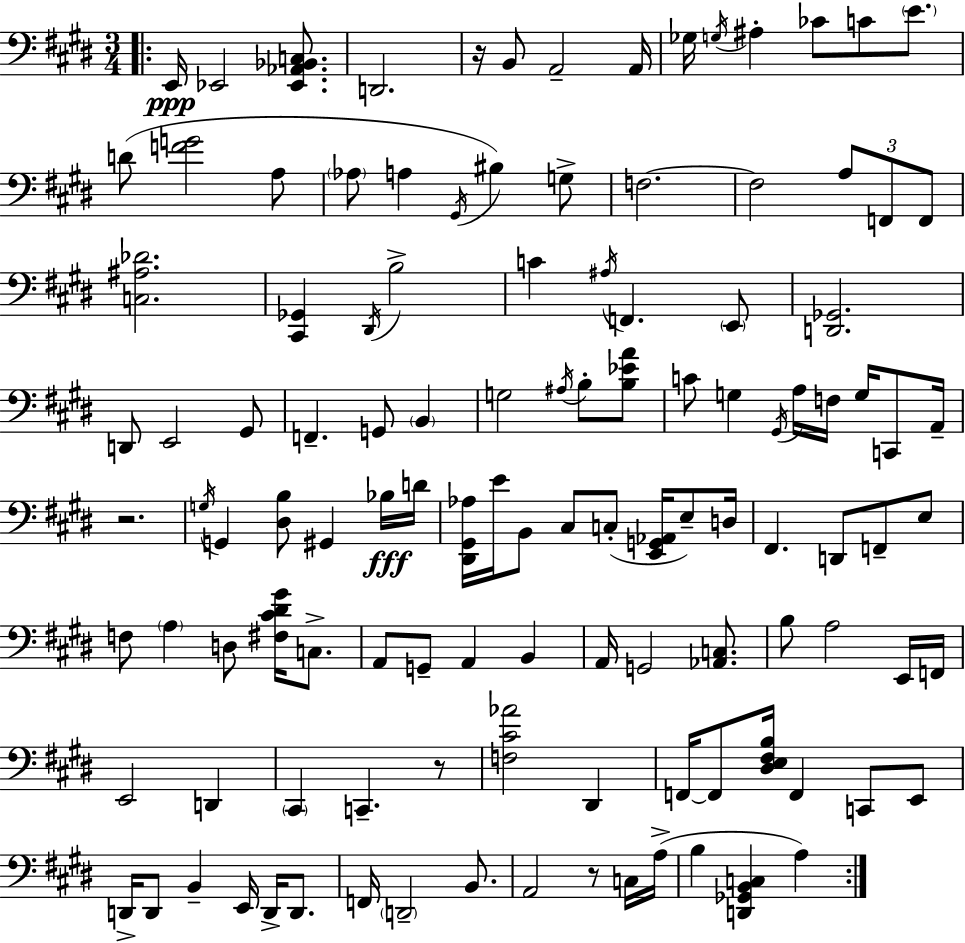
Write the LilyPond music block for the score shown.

{
  \clef bass
  \numericTimeSignature
  \time 3/4
  \key e \major
  \repeat volta 2 { \bar ".|:" e,16\ppp ees,2 <ees, aes, bes, c>8. | d,2. | r16 b,8 a,2-- a,16 | ges16 \acciaccatura { g16 } ais4-. ces'8 c'8 \parenthesize e'8. | \break d'8( <f' g'>2 a8 | \parenthesize aes8 a4 \acciaccatura { gis,16 }) bis4 g8-> | f2.~ | f2 \tuplet 3/2 { a8 f,8 f,8 } | \break <c ais des'>2. | <cis, ges,>4 \acciaccatura { dis,16 } b2-> | c'4 \acciaccatura { ais16 } f,4. \parenthesize e,8 | <d, ges,>2. | \break d,8 e,2 gis,8 | f,4.-- g,8 \parenthesize b,4 | g2 \acciaccatura { ais16 } b8-. <b ees' a'>8 | c'8 g4 \acciaccatura { gis,16 } a16 f16 g16 c,8 a,16-- | \break r2. | \acciaccatura { g16 } g,4 <dis b>8 gis,4 bes16\fff d'16 | <dis, gis, aes>16 e'16 b,8 cis8 c8-.( <e, g, aes,>16 e8--) d16 | fis,4. d,8 f,8-- e8 | \break f8 \parenthesize a4 d8 <fis cis' dis' gis'>16 c8.-> | a,8 g,8-- a,4 b,4 | a,16 g,2 <aes, c>8. | b8 a2 e,16 f,16 | \break e,2 d,4 | \parenthesize cis,4 c,4.-- r8 | <f cis' aes'>2 dis,4 | f,16~ f,8 <dis e fis b>16 f,4 c,8 e,8 | \break d,16-> d,8 b,4-- e,16 d,16-> d,8. | f,16 \parenthesize d,2-- b,8. | a,2 r8 c16 a16->( | b4 <d, ges, b, c>4 a4) | \break }
}